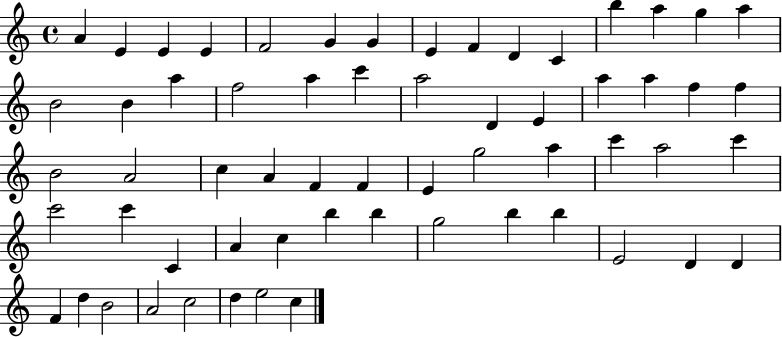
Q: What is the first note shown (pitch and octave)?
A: A4